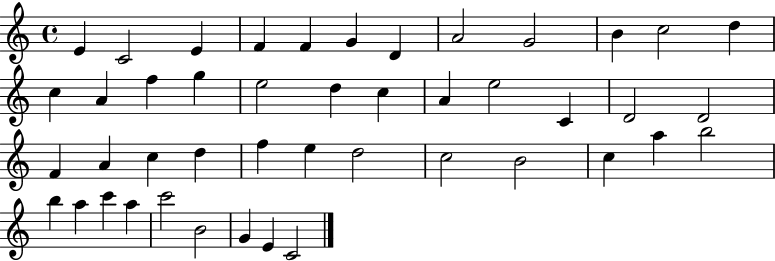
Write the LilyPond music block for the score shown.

{
  \clef treble
  \time 4/4
  \defaultTimeSignature
  \key c \major
  e'4 c'2 e'4 | f'4 f'4 g'4 d'4 | a'2 g'2 | b'4 c''2 d''4 | \break c''4 a'4 f''4 g''4 | e''2 d''4 c''4 | a'4 e''2 c'4 | d'2 d'2 | \break f'4 a'4 c''4 d''4 | f''4 e''4 d''2 | c''2 b'2 | c''4 a''4 b''2 | \break b''4 a''4 c'''4 a''4 | c'''2 b'2 | g'4 e'4 c'2 | \bar "|."
}